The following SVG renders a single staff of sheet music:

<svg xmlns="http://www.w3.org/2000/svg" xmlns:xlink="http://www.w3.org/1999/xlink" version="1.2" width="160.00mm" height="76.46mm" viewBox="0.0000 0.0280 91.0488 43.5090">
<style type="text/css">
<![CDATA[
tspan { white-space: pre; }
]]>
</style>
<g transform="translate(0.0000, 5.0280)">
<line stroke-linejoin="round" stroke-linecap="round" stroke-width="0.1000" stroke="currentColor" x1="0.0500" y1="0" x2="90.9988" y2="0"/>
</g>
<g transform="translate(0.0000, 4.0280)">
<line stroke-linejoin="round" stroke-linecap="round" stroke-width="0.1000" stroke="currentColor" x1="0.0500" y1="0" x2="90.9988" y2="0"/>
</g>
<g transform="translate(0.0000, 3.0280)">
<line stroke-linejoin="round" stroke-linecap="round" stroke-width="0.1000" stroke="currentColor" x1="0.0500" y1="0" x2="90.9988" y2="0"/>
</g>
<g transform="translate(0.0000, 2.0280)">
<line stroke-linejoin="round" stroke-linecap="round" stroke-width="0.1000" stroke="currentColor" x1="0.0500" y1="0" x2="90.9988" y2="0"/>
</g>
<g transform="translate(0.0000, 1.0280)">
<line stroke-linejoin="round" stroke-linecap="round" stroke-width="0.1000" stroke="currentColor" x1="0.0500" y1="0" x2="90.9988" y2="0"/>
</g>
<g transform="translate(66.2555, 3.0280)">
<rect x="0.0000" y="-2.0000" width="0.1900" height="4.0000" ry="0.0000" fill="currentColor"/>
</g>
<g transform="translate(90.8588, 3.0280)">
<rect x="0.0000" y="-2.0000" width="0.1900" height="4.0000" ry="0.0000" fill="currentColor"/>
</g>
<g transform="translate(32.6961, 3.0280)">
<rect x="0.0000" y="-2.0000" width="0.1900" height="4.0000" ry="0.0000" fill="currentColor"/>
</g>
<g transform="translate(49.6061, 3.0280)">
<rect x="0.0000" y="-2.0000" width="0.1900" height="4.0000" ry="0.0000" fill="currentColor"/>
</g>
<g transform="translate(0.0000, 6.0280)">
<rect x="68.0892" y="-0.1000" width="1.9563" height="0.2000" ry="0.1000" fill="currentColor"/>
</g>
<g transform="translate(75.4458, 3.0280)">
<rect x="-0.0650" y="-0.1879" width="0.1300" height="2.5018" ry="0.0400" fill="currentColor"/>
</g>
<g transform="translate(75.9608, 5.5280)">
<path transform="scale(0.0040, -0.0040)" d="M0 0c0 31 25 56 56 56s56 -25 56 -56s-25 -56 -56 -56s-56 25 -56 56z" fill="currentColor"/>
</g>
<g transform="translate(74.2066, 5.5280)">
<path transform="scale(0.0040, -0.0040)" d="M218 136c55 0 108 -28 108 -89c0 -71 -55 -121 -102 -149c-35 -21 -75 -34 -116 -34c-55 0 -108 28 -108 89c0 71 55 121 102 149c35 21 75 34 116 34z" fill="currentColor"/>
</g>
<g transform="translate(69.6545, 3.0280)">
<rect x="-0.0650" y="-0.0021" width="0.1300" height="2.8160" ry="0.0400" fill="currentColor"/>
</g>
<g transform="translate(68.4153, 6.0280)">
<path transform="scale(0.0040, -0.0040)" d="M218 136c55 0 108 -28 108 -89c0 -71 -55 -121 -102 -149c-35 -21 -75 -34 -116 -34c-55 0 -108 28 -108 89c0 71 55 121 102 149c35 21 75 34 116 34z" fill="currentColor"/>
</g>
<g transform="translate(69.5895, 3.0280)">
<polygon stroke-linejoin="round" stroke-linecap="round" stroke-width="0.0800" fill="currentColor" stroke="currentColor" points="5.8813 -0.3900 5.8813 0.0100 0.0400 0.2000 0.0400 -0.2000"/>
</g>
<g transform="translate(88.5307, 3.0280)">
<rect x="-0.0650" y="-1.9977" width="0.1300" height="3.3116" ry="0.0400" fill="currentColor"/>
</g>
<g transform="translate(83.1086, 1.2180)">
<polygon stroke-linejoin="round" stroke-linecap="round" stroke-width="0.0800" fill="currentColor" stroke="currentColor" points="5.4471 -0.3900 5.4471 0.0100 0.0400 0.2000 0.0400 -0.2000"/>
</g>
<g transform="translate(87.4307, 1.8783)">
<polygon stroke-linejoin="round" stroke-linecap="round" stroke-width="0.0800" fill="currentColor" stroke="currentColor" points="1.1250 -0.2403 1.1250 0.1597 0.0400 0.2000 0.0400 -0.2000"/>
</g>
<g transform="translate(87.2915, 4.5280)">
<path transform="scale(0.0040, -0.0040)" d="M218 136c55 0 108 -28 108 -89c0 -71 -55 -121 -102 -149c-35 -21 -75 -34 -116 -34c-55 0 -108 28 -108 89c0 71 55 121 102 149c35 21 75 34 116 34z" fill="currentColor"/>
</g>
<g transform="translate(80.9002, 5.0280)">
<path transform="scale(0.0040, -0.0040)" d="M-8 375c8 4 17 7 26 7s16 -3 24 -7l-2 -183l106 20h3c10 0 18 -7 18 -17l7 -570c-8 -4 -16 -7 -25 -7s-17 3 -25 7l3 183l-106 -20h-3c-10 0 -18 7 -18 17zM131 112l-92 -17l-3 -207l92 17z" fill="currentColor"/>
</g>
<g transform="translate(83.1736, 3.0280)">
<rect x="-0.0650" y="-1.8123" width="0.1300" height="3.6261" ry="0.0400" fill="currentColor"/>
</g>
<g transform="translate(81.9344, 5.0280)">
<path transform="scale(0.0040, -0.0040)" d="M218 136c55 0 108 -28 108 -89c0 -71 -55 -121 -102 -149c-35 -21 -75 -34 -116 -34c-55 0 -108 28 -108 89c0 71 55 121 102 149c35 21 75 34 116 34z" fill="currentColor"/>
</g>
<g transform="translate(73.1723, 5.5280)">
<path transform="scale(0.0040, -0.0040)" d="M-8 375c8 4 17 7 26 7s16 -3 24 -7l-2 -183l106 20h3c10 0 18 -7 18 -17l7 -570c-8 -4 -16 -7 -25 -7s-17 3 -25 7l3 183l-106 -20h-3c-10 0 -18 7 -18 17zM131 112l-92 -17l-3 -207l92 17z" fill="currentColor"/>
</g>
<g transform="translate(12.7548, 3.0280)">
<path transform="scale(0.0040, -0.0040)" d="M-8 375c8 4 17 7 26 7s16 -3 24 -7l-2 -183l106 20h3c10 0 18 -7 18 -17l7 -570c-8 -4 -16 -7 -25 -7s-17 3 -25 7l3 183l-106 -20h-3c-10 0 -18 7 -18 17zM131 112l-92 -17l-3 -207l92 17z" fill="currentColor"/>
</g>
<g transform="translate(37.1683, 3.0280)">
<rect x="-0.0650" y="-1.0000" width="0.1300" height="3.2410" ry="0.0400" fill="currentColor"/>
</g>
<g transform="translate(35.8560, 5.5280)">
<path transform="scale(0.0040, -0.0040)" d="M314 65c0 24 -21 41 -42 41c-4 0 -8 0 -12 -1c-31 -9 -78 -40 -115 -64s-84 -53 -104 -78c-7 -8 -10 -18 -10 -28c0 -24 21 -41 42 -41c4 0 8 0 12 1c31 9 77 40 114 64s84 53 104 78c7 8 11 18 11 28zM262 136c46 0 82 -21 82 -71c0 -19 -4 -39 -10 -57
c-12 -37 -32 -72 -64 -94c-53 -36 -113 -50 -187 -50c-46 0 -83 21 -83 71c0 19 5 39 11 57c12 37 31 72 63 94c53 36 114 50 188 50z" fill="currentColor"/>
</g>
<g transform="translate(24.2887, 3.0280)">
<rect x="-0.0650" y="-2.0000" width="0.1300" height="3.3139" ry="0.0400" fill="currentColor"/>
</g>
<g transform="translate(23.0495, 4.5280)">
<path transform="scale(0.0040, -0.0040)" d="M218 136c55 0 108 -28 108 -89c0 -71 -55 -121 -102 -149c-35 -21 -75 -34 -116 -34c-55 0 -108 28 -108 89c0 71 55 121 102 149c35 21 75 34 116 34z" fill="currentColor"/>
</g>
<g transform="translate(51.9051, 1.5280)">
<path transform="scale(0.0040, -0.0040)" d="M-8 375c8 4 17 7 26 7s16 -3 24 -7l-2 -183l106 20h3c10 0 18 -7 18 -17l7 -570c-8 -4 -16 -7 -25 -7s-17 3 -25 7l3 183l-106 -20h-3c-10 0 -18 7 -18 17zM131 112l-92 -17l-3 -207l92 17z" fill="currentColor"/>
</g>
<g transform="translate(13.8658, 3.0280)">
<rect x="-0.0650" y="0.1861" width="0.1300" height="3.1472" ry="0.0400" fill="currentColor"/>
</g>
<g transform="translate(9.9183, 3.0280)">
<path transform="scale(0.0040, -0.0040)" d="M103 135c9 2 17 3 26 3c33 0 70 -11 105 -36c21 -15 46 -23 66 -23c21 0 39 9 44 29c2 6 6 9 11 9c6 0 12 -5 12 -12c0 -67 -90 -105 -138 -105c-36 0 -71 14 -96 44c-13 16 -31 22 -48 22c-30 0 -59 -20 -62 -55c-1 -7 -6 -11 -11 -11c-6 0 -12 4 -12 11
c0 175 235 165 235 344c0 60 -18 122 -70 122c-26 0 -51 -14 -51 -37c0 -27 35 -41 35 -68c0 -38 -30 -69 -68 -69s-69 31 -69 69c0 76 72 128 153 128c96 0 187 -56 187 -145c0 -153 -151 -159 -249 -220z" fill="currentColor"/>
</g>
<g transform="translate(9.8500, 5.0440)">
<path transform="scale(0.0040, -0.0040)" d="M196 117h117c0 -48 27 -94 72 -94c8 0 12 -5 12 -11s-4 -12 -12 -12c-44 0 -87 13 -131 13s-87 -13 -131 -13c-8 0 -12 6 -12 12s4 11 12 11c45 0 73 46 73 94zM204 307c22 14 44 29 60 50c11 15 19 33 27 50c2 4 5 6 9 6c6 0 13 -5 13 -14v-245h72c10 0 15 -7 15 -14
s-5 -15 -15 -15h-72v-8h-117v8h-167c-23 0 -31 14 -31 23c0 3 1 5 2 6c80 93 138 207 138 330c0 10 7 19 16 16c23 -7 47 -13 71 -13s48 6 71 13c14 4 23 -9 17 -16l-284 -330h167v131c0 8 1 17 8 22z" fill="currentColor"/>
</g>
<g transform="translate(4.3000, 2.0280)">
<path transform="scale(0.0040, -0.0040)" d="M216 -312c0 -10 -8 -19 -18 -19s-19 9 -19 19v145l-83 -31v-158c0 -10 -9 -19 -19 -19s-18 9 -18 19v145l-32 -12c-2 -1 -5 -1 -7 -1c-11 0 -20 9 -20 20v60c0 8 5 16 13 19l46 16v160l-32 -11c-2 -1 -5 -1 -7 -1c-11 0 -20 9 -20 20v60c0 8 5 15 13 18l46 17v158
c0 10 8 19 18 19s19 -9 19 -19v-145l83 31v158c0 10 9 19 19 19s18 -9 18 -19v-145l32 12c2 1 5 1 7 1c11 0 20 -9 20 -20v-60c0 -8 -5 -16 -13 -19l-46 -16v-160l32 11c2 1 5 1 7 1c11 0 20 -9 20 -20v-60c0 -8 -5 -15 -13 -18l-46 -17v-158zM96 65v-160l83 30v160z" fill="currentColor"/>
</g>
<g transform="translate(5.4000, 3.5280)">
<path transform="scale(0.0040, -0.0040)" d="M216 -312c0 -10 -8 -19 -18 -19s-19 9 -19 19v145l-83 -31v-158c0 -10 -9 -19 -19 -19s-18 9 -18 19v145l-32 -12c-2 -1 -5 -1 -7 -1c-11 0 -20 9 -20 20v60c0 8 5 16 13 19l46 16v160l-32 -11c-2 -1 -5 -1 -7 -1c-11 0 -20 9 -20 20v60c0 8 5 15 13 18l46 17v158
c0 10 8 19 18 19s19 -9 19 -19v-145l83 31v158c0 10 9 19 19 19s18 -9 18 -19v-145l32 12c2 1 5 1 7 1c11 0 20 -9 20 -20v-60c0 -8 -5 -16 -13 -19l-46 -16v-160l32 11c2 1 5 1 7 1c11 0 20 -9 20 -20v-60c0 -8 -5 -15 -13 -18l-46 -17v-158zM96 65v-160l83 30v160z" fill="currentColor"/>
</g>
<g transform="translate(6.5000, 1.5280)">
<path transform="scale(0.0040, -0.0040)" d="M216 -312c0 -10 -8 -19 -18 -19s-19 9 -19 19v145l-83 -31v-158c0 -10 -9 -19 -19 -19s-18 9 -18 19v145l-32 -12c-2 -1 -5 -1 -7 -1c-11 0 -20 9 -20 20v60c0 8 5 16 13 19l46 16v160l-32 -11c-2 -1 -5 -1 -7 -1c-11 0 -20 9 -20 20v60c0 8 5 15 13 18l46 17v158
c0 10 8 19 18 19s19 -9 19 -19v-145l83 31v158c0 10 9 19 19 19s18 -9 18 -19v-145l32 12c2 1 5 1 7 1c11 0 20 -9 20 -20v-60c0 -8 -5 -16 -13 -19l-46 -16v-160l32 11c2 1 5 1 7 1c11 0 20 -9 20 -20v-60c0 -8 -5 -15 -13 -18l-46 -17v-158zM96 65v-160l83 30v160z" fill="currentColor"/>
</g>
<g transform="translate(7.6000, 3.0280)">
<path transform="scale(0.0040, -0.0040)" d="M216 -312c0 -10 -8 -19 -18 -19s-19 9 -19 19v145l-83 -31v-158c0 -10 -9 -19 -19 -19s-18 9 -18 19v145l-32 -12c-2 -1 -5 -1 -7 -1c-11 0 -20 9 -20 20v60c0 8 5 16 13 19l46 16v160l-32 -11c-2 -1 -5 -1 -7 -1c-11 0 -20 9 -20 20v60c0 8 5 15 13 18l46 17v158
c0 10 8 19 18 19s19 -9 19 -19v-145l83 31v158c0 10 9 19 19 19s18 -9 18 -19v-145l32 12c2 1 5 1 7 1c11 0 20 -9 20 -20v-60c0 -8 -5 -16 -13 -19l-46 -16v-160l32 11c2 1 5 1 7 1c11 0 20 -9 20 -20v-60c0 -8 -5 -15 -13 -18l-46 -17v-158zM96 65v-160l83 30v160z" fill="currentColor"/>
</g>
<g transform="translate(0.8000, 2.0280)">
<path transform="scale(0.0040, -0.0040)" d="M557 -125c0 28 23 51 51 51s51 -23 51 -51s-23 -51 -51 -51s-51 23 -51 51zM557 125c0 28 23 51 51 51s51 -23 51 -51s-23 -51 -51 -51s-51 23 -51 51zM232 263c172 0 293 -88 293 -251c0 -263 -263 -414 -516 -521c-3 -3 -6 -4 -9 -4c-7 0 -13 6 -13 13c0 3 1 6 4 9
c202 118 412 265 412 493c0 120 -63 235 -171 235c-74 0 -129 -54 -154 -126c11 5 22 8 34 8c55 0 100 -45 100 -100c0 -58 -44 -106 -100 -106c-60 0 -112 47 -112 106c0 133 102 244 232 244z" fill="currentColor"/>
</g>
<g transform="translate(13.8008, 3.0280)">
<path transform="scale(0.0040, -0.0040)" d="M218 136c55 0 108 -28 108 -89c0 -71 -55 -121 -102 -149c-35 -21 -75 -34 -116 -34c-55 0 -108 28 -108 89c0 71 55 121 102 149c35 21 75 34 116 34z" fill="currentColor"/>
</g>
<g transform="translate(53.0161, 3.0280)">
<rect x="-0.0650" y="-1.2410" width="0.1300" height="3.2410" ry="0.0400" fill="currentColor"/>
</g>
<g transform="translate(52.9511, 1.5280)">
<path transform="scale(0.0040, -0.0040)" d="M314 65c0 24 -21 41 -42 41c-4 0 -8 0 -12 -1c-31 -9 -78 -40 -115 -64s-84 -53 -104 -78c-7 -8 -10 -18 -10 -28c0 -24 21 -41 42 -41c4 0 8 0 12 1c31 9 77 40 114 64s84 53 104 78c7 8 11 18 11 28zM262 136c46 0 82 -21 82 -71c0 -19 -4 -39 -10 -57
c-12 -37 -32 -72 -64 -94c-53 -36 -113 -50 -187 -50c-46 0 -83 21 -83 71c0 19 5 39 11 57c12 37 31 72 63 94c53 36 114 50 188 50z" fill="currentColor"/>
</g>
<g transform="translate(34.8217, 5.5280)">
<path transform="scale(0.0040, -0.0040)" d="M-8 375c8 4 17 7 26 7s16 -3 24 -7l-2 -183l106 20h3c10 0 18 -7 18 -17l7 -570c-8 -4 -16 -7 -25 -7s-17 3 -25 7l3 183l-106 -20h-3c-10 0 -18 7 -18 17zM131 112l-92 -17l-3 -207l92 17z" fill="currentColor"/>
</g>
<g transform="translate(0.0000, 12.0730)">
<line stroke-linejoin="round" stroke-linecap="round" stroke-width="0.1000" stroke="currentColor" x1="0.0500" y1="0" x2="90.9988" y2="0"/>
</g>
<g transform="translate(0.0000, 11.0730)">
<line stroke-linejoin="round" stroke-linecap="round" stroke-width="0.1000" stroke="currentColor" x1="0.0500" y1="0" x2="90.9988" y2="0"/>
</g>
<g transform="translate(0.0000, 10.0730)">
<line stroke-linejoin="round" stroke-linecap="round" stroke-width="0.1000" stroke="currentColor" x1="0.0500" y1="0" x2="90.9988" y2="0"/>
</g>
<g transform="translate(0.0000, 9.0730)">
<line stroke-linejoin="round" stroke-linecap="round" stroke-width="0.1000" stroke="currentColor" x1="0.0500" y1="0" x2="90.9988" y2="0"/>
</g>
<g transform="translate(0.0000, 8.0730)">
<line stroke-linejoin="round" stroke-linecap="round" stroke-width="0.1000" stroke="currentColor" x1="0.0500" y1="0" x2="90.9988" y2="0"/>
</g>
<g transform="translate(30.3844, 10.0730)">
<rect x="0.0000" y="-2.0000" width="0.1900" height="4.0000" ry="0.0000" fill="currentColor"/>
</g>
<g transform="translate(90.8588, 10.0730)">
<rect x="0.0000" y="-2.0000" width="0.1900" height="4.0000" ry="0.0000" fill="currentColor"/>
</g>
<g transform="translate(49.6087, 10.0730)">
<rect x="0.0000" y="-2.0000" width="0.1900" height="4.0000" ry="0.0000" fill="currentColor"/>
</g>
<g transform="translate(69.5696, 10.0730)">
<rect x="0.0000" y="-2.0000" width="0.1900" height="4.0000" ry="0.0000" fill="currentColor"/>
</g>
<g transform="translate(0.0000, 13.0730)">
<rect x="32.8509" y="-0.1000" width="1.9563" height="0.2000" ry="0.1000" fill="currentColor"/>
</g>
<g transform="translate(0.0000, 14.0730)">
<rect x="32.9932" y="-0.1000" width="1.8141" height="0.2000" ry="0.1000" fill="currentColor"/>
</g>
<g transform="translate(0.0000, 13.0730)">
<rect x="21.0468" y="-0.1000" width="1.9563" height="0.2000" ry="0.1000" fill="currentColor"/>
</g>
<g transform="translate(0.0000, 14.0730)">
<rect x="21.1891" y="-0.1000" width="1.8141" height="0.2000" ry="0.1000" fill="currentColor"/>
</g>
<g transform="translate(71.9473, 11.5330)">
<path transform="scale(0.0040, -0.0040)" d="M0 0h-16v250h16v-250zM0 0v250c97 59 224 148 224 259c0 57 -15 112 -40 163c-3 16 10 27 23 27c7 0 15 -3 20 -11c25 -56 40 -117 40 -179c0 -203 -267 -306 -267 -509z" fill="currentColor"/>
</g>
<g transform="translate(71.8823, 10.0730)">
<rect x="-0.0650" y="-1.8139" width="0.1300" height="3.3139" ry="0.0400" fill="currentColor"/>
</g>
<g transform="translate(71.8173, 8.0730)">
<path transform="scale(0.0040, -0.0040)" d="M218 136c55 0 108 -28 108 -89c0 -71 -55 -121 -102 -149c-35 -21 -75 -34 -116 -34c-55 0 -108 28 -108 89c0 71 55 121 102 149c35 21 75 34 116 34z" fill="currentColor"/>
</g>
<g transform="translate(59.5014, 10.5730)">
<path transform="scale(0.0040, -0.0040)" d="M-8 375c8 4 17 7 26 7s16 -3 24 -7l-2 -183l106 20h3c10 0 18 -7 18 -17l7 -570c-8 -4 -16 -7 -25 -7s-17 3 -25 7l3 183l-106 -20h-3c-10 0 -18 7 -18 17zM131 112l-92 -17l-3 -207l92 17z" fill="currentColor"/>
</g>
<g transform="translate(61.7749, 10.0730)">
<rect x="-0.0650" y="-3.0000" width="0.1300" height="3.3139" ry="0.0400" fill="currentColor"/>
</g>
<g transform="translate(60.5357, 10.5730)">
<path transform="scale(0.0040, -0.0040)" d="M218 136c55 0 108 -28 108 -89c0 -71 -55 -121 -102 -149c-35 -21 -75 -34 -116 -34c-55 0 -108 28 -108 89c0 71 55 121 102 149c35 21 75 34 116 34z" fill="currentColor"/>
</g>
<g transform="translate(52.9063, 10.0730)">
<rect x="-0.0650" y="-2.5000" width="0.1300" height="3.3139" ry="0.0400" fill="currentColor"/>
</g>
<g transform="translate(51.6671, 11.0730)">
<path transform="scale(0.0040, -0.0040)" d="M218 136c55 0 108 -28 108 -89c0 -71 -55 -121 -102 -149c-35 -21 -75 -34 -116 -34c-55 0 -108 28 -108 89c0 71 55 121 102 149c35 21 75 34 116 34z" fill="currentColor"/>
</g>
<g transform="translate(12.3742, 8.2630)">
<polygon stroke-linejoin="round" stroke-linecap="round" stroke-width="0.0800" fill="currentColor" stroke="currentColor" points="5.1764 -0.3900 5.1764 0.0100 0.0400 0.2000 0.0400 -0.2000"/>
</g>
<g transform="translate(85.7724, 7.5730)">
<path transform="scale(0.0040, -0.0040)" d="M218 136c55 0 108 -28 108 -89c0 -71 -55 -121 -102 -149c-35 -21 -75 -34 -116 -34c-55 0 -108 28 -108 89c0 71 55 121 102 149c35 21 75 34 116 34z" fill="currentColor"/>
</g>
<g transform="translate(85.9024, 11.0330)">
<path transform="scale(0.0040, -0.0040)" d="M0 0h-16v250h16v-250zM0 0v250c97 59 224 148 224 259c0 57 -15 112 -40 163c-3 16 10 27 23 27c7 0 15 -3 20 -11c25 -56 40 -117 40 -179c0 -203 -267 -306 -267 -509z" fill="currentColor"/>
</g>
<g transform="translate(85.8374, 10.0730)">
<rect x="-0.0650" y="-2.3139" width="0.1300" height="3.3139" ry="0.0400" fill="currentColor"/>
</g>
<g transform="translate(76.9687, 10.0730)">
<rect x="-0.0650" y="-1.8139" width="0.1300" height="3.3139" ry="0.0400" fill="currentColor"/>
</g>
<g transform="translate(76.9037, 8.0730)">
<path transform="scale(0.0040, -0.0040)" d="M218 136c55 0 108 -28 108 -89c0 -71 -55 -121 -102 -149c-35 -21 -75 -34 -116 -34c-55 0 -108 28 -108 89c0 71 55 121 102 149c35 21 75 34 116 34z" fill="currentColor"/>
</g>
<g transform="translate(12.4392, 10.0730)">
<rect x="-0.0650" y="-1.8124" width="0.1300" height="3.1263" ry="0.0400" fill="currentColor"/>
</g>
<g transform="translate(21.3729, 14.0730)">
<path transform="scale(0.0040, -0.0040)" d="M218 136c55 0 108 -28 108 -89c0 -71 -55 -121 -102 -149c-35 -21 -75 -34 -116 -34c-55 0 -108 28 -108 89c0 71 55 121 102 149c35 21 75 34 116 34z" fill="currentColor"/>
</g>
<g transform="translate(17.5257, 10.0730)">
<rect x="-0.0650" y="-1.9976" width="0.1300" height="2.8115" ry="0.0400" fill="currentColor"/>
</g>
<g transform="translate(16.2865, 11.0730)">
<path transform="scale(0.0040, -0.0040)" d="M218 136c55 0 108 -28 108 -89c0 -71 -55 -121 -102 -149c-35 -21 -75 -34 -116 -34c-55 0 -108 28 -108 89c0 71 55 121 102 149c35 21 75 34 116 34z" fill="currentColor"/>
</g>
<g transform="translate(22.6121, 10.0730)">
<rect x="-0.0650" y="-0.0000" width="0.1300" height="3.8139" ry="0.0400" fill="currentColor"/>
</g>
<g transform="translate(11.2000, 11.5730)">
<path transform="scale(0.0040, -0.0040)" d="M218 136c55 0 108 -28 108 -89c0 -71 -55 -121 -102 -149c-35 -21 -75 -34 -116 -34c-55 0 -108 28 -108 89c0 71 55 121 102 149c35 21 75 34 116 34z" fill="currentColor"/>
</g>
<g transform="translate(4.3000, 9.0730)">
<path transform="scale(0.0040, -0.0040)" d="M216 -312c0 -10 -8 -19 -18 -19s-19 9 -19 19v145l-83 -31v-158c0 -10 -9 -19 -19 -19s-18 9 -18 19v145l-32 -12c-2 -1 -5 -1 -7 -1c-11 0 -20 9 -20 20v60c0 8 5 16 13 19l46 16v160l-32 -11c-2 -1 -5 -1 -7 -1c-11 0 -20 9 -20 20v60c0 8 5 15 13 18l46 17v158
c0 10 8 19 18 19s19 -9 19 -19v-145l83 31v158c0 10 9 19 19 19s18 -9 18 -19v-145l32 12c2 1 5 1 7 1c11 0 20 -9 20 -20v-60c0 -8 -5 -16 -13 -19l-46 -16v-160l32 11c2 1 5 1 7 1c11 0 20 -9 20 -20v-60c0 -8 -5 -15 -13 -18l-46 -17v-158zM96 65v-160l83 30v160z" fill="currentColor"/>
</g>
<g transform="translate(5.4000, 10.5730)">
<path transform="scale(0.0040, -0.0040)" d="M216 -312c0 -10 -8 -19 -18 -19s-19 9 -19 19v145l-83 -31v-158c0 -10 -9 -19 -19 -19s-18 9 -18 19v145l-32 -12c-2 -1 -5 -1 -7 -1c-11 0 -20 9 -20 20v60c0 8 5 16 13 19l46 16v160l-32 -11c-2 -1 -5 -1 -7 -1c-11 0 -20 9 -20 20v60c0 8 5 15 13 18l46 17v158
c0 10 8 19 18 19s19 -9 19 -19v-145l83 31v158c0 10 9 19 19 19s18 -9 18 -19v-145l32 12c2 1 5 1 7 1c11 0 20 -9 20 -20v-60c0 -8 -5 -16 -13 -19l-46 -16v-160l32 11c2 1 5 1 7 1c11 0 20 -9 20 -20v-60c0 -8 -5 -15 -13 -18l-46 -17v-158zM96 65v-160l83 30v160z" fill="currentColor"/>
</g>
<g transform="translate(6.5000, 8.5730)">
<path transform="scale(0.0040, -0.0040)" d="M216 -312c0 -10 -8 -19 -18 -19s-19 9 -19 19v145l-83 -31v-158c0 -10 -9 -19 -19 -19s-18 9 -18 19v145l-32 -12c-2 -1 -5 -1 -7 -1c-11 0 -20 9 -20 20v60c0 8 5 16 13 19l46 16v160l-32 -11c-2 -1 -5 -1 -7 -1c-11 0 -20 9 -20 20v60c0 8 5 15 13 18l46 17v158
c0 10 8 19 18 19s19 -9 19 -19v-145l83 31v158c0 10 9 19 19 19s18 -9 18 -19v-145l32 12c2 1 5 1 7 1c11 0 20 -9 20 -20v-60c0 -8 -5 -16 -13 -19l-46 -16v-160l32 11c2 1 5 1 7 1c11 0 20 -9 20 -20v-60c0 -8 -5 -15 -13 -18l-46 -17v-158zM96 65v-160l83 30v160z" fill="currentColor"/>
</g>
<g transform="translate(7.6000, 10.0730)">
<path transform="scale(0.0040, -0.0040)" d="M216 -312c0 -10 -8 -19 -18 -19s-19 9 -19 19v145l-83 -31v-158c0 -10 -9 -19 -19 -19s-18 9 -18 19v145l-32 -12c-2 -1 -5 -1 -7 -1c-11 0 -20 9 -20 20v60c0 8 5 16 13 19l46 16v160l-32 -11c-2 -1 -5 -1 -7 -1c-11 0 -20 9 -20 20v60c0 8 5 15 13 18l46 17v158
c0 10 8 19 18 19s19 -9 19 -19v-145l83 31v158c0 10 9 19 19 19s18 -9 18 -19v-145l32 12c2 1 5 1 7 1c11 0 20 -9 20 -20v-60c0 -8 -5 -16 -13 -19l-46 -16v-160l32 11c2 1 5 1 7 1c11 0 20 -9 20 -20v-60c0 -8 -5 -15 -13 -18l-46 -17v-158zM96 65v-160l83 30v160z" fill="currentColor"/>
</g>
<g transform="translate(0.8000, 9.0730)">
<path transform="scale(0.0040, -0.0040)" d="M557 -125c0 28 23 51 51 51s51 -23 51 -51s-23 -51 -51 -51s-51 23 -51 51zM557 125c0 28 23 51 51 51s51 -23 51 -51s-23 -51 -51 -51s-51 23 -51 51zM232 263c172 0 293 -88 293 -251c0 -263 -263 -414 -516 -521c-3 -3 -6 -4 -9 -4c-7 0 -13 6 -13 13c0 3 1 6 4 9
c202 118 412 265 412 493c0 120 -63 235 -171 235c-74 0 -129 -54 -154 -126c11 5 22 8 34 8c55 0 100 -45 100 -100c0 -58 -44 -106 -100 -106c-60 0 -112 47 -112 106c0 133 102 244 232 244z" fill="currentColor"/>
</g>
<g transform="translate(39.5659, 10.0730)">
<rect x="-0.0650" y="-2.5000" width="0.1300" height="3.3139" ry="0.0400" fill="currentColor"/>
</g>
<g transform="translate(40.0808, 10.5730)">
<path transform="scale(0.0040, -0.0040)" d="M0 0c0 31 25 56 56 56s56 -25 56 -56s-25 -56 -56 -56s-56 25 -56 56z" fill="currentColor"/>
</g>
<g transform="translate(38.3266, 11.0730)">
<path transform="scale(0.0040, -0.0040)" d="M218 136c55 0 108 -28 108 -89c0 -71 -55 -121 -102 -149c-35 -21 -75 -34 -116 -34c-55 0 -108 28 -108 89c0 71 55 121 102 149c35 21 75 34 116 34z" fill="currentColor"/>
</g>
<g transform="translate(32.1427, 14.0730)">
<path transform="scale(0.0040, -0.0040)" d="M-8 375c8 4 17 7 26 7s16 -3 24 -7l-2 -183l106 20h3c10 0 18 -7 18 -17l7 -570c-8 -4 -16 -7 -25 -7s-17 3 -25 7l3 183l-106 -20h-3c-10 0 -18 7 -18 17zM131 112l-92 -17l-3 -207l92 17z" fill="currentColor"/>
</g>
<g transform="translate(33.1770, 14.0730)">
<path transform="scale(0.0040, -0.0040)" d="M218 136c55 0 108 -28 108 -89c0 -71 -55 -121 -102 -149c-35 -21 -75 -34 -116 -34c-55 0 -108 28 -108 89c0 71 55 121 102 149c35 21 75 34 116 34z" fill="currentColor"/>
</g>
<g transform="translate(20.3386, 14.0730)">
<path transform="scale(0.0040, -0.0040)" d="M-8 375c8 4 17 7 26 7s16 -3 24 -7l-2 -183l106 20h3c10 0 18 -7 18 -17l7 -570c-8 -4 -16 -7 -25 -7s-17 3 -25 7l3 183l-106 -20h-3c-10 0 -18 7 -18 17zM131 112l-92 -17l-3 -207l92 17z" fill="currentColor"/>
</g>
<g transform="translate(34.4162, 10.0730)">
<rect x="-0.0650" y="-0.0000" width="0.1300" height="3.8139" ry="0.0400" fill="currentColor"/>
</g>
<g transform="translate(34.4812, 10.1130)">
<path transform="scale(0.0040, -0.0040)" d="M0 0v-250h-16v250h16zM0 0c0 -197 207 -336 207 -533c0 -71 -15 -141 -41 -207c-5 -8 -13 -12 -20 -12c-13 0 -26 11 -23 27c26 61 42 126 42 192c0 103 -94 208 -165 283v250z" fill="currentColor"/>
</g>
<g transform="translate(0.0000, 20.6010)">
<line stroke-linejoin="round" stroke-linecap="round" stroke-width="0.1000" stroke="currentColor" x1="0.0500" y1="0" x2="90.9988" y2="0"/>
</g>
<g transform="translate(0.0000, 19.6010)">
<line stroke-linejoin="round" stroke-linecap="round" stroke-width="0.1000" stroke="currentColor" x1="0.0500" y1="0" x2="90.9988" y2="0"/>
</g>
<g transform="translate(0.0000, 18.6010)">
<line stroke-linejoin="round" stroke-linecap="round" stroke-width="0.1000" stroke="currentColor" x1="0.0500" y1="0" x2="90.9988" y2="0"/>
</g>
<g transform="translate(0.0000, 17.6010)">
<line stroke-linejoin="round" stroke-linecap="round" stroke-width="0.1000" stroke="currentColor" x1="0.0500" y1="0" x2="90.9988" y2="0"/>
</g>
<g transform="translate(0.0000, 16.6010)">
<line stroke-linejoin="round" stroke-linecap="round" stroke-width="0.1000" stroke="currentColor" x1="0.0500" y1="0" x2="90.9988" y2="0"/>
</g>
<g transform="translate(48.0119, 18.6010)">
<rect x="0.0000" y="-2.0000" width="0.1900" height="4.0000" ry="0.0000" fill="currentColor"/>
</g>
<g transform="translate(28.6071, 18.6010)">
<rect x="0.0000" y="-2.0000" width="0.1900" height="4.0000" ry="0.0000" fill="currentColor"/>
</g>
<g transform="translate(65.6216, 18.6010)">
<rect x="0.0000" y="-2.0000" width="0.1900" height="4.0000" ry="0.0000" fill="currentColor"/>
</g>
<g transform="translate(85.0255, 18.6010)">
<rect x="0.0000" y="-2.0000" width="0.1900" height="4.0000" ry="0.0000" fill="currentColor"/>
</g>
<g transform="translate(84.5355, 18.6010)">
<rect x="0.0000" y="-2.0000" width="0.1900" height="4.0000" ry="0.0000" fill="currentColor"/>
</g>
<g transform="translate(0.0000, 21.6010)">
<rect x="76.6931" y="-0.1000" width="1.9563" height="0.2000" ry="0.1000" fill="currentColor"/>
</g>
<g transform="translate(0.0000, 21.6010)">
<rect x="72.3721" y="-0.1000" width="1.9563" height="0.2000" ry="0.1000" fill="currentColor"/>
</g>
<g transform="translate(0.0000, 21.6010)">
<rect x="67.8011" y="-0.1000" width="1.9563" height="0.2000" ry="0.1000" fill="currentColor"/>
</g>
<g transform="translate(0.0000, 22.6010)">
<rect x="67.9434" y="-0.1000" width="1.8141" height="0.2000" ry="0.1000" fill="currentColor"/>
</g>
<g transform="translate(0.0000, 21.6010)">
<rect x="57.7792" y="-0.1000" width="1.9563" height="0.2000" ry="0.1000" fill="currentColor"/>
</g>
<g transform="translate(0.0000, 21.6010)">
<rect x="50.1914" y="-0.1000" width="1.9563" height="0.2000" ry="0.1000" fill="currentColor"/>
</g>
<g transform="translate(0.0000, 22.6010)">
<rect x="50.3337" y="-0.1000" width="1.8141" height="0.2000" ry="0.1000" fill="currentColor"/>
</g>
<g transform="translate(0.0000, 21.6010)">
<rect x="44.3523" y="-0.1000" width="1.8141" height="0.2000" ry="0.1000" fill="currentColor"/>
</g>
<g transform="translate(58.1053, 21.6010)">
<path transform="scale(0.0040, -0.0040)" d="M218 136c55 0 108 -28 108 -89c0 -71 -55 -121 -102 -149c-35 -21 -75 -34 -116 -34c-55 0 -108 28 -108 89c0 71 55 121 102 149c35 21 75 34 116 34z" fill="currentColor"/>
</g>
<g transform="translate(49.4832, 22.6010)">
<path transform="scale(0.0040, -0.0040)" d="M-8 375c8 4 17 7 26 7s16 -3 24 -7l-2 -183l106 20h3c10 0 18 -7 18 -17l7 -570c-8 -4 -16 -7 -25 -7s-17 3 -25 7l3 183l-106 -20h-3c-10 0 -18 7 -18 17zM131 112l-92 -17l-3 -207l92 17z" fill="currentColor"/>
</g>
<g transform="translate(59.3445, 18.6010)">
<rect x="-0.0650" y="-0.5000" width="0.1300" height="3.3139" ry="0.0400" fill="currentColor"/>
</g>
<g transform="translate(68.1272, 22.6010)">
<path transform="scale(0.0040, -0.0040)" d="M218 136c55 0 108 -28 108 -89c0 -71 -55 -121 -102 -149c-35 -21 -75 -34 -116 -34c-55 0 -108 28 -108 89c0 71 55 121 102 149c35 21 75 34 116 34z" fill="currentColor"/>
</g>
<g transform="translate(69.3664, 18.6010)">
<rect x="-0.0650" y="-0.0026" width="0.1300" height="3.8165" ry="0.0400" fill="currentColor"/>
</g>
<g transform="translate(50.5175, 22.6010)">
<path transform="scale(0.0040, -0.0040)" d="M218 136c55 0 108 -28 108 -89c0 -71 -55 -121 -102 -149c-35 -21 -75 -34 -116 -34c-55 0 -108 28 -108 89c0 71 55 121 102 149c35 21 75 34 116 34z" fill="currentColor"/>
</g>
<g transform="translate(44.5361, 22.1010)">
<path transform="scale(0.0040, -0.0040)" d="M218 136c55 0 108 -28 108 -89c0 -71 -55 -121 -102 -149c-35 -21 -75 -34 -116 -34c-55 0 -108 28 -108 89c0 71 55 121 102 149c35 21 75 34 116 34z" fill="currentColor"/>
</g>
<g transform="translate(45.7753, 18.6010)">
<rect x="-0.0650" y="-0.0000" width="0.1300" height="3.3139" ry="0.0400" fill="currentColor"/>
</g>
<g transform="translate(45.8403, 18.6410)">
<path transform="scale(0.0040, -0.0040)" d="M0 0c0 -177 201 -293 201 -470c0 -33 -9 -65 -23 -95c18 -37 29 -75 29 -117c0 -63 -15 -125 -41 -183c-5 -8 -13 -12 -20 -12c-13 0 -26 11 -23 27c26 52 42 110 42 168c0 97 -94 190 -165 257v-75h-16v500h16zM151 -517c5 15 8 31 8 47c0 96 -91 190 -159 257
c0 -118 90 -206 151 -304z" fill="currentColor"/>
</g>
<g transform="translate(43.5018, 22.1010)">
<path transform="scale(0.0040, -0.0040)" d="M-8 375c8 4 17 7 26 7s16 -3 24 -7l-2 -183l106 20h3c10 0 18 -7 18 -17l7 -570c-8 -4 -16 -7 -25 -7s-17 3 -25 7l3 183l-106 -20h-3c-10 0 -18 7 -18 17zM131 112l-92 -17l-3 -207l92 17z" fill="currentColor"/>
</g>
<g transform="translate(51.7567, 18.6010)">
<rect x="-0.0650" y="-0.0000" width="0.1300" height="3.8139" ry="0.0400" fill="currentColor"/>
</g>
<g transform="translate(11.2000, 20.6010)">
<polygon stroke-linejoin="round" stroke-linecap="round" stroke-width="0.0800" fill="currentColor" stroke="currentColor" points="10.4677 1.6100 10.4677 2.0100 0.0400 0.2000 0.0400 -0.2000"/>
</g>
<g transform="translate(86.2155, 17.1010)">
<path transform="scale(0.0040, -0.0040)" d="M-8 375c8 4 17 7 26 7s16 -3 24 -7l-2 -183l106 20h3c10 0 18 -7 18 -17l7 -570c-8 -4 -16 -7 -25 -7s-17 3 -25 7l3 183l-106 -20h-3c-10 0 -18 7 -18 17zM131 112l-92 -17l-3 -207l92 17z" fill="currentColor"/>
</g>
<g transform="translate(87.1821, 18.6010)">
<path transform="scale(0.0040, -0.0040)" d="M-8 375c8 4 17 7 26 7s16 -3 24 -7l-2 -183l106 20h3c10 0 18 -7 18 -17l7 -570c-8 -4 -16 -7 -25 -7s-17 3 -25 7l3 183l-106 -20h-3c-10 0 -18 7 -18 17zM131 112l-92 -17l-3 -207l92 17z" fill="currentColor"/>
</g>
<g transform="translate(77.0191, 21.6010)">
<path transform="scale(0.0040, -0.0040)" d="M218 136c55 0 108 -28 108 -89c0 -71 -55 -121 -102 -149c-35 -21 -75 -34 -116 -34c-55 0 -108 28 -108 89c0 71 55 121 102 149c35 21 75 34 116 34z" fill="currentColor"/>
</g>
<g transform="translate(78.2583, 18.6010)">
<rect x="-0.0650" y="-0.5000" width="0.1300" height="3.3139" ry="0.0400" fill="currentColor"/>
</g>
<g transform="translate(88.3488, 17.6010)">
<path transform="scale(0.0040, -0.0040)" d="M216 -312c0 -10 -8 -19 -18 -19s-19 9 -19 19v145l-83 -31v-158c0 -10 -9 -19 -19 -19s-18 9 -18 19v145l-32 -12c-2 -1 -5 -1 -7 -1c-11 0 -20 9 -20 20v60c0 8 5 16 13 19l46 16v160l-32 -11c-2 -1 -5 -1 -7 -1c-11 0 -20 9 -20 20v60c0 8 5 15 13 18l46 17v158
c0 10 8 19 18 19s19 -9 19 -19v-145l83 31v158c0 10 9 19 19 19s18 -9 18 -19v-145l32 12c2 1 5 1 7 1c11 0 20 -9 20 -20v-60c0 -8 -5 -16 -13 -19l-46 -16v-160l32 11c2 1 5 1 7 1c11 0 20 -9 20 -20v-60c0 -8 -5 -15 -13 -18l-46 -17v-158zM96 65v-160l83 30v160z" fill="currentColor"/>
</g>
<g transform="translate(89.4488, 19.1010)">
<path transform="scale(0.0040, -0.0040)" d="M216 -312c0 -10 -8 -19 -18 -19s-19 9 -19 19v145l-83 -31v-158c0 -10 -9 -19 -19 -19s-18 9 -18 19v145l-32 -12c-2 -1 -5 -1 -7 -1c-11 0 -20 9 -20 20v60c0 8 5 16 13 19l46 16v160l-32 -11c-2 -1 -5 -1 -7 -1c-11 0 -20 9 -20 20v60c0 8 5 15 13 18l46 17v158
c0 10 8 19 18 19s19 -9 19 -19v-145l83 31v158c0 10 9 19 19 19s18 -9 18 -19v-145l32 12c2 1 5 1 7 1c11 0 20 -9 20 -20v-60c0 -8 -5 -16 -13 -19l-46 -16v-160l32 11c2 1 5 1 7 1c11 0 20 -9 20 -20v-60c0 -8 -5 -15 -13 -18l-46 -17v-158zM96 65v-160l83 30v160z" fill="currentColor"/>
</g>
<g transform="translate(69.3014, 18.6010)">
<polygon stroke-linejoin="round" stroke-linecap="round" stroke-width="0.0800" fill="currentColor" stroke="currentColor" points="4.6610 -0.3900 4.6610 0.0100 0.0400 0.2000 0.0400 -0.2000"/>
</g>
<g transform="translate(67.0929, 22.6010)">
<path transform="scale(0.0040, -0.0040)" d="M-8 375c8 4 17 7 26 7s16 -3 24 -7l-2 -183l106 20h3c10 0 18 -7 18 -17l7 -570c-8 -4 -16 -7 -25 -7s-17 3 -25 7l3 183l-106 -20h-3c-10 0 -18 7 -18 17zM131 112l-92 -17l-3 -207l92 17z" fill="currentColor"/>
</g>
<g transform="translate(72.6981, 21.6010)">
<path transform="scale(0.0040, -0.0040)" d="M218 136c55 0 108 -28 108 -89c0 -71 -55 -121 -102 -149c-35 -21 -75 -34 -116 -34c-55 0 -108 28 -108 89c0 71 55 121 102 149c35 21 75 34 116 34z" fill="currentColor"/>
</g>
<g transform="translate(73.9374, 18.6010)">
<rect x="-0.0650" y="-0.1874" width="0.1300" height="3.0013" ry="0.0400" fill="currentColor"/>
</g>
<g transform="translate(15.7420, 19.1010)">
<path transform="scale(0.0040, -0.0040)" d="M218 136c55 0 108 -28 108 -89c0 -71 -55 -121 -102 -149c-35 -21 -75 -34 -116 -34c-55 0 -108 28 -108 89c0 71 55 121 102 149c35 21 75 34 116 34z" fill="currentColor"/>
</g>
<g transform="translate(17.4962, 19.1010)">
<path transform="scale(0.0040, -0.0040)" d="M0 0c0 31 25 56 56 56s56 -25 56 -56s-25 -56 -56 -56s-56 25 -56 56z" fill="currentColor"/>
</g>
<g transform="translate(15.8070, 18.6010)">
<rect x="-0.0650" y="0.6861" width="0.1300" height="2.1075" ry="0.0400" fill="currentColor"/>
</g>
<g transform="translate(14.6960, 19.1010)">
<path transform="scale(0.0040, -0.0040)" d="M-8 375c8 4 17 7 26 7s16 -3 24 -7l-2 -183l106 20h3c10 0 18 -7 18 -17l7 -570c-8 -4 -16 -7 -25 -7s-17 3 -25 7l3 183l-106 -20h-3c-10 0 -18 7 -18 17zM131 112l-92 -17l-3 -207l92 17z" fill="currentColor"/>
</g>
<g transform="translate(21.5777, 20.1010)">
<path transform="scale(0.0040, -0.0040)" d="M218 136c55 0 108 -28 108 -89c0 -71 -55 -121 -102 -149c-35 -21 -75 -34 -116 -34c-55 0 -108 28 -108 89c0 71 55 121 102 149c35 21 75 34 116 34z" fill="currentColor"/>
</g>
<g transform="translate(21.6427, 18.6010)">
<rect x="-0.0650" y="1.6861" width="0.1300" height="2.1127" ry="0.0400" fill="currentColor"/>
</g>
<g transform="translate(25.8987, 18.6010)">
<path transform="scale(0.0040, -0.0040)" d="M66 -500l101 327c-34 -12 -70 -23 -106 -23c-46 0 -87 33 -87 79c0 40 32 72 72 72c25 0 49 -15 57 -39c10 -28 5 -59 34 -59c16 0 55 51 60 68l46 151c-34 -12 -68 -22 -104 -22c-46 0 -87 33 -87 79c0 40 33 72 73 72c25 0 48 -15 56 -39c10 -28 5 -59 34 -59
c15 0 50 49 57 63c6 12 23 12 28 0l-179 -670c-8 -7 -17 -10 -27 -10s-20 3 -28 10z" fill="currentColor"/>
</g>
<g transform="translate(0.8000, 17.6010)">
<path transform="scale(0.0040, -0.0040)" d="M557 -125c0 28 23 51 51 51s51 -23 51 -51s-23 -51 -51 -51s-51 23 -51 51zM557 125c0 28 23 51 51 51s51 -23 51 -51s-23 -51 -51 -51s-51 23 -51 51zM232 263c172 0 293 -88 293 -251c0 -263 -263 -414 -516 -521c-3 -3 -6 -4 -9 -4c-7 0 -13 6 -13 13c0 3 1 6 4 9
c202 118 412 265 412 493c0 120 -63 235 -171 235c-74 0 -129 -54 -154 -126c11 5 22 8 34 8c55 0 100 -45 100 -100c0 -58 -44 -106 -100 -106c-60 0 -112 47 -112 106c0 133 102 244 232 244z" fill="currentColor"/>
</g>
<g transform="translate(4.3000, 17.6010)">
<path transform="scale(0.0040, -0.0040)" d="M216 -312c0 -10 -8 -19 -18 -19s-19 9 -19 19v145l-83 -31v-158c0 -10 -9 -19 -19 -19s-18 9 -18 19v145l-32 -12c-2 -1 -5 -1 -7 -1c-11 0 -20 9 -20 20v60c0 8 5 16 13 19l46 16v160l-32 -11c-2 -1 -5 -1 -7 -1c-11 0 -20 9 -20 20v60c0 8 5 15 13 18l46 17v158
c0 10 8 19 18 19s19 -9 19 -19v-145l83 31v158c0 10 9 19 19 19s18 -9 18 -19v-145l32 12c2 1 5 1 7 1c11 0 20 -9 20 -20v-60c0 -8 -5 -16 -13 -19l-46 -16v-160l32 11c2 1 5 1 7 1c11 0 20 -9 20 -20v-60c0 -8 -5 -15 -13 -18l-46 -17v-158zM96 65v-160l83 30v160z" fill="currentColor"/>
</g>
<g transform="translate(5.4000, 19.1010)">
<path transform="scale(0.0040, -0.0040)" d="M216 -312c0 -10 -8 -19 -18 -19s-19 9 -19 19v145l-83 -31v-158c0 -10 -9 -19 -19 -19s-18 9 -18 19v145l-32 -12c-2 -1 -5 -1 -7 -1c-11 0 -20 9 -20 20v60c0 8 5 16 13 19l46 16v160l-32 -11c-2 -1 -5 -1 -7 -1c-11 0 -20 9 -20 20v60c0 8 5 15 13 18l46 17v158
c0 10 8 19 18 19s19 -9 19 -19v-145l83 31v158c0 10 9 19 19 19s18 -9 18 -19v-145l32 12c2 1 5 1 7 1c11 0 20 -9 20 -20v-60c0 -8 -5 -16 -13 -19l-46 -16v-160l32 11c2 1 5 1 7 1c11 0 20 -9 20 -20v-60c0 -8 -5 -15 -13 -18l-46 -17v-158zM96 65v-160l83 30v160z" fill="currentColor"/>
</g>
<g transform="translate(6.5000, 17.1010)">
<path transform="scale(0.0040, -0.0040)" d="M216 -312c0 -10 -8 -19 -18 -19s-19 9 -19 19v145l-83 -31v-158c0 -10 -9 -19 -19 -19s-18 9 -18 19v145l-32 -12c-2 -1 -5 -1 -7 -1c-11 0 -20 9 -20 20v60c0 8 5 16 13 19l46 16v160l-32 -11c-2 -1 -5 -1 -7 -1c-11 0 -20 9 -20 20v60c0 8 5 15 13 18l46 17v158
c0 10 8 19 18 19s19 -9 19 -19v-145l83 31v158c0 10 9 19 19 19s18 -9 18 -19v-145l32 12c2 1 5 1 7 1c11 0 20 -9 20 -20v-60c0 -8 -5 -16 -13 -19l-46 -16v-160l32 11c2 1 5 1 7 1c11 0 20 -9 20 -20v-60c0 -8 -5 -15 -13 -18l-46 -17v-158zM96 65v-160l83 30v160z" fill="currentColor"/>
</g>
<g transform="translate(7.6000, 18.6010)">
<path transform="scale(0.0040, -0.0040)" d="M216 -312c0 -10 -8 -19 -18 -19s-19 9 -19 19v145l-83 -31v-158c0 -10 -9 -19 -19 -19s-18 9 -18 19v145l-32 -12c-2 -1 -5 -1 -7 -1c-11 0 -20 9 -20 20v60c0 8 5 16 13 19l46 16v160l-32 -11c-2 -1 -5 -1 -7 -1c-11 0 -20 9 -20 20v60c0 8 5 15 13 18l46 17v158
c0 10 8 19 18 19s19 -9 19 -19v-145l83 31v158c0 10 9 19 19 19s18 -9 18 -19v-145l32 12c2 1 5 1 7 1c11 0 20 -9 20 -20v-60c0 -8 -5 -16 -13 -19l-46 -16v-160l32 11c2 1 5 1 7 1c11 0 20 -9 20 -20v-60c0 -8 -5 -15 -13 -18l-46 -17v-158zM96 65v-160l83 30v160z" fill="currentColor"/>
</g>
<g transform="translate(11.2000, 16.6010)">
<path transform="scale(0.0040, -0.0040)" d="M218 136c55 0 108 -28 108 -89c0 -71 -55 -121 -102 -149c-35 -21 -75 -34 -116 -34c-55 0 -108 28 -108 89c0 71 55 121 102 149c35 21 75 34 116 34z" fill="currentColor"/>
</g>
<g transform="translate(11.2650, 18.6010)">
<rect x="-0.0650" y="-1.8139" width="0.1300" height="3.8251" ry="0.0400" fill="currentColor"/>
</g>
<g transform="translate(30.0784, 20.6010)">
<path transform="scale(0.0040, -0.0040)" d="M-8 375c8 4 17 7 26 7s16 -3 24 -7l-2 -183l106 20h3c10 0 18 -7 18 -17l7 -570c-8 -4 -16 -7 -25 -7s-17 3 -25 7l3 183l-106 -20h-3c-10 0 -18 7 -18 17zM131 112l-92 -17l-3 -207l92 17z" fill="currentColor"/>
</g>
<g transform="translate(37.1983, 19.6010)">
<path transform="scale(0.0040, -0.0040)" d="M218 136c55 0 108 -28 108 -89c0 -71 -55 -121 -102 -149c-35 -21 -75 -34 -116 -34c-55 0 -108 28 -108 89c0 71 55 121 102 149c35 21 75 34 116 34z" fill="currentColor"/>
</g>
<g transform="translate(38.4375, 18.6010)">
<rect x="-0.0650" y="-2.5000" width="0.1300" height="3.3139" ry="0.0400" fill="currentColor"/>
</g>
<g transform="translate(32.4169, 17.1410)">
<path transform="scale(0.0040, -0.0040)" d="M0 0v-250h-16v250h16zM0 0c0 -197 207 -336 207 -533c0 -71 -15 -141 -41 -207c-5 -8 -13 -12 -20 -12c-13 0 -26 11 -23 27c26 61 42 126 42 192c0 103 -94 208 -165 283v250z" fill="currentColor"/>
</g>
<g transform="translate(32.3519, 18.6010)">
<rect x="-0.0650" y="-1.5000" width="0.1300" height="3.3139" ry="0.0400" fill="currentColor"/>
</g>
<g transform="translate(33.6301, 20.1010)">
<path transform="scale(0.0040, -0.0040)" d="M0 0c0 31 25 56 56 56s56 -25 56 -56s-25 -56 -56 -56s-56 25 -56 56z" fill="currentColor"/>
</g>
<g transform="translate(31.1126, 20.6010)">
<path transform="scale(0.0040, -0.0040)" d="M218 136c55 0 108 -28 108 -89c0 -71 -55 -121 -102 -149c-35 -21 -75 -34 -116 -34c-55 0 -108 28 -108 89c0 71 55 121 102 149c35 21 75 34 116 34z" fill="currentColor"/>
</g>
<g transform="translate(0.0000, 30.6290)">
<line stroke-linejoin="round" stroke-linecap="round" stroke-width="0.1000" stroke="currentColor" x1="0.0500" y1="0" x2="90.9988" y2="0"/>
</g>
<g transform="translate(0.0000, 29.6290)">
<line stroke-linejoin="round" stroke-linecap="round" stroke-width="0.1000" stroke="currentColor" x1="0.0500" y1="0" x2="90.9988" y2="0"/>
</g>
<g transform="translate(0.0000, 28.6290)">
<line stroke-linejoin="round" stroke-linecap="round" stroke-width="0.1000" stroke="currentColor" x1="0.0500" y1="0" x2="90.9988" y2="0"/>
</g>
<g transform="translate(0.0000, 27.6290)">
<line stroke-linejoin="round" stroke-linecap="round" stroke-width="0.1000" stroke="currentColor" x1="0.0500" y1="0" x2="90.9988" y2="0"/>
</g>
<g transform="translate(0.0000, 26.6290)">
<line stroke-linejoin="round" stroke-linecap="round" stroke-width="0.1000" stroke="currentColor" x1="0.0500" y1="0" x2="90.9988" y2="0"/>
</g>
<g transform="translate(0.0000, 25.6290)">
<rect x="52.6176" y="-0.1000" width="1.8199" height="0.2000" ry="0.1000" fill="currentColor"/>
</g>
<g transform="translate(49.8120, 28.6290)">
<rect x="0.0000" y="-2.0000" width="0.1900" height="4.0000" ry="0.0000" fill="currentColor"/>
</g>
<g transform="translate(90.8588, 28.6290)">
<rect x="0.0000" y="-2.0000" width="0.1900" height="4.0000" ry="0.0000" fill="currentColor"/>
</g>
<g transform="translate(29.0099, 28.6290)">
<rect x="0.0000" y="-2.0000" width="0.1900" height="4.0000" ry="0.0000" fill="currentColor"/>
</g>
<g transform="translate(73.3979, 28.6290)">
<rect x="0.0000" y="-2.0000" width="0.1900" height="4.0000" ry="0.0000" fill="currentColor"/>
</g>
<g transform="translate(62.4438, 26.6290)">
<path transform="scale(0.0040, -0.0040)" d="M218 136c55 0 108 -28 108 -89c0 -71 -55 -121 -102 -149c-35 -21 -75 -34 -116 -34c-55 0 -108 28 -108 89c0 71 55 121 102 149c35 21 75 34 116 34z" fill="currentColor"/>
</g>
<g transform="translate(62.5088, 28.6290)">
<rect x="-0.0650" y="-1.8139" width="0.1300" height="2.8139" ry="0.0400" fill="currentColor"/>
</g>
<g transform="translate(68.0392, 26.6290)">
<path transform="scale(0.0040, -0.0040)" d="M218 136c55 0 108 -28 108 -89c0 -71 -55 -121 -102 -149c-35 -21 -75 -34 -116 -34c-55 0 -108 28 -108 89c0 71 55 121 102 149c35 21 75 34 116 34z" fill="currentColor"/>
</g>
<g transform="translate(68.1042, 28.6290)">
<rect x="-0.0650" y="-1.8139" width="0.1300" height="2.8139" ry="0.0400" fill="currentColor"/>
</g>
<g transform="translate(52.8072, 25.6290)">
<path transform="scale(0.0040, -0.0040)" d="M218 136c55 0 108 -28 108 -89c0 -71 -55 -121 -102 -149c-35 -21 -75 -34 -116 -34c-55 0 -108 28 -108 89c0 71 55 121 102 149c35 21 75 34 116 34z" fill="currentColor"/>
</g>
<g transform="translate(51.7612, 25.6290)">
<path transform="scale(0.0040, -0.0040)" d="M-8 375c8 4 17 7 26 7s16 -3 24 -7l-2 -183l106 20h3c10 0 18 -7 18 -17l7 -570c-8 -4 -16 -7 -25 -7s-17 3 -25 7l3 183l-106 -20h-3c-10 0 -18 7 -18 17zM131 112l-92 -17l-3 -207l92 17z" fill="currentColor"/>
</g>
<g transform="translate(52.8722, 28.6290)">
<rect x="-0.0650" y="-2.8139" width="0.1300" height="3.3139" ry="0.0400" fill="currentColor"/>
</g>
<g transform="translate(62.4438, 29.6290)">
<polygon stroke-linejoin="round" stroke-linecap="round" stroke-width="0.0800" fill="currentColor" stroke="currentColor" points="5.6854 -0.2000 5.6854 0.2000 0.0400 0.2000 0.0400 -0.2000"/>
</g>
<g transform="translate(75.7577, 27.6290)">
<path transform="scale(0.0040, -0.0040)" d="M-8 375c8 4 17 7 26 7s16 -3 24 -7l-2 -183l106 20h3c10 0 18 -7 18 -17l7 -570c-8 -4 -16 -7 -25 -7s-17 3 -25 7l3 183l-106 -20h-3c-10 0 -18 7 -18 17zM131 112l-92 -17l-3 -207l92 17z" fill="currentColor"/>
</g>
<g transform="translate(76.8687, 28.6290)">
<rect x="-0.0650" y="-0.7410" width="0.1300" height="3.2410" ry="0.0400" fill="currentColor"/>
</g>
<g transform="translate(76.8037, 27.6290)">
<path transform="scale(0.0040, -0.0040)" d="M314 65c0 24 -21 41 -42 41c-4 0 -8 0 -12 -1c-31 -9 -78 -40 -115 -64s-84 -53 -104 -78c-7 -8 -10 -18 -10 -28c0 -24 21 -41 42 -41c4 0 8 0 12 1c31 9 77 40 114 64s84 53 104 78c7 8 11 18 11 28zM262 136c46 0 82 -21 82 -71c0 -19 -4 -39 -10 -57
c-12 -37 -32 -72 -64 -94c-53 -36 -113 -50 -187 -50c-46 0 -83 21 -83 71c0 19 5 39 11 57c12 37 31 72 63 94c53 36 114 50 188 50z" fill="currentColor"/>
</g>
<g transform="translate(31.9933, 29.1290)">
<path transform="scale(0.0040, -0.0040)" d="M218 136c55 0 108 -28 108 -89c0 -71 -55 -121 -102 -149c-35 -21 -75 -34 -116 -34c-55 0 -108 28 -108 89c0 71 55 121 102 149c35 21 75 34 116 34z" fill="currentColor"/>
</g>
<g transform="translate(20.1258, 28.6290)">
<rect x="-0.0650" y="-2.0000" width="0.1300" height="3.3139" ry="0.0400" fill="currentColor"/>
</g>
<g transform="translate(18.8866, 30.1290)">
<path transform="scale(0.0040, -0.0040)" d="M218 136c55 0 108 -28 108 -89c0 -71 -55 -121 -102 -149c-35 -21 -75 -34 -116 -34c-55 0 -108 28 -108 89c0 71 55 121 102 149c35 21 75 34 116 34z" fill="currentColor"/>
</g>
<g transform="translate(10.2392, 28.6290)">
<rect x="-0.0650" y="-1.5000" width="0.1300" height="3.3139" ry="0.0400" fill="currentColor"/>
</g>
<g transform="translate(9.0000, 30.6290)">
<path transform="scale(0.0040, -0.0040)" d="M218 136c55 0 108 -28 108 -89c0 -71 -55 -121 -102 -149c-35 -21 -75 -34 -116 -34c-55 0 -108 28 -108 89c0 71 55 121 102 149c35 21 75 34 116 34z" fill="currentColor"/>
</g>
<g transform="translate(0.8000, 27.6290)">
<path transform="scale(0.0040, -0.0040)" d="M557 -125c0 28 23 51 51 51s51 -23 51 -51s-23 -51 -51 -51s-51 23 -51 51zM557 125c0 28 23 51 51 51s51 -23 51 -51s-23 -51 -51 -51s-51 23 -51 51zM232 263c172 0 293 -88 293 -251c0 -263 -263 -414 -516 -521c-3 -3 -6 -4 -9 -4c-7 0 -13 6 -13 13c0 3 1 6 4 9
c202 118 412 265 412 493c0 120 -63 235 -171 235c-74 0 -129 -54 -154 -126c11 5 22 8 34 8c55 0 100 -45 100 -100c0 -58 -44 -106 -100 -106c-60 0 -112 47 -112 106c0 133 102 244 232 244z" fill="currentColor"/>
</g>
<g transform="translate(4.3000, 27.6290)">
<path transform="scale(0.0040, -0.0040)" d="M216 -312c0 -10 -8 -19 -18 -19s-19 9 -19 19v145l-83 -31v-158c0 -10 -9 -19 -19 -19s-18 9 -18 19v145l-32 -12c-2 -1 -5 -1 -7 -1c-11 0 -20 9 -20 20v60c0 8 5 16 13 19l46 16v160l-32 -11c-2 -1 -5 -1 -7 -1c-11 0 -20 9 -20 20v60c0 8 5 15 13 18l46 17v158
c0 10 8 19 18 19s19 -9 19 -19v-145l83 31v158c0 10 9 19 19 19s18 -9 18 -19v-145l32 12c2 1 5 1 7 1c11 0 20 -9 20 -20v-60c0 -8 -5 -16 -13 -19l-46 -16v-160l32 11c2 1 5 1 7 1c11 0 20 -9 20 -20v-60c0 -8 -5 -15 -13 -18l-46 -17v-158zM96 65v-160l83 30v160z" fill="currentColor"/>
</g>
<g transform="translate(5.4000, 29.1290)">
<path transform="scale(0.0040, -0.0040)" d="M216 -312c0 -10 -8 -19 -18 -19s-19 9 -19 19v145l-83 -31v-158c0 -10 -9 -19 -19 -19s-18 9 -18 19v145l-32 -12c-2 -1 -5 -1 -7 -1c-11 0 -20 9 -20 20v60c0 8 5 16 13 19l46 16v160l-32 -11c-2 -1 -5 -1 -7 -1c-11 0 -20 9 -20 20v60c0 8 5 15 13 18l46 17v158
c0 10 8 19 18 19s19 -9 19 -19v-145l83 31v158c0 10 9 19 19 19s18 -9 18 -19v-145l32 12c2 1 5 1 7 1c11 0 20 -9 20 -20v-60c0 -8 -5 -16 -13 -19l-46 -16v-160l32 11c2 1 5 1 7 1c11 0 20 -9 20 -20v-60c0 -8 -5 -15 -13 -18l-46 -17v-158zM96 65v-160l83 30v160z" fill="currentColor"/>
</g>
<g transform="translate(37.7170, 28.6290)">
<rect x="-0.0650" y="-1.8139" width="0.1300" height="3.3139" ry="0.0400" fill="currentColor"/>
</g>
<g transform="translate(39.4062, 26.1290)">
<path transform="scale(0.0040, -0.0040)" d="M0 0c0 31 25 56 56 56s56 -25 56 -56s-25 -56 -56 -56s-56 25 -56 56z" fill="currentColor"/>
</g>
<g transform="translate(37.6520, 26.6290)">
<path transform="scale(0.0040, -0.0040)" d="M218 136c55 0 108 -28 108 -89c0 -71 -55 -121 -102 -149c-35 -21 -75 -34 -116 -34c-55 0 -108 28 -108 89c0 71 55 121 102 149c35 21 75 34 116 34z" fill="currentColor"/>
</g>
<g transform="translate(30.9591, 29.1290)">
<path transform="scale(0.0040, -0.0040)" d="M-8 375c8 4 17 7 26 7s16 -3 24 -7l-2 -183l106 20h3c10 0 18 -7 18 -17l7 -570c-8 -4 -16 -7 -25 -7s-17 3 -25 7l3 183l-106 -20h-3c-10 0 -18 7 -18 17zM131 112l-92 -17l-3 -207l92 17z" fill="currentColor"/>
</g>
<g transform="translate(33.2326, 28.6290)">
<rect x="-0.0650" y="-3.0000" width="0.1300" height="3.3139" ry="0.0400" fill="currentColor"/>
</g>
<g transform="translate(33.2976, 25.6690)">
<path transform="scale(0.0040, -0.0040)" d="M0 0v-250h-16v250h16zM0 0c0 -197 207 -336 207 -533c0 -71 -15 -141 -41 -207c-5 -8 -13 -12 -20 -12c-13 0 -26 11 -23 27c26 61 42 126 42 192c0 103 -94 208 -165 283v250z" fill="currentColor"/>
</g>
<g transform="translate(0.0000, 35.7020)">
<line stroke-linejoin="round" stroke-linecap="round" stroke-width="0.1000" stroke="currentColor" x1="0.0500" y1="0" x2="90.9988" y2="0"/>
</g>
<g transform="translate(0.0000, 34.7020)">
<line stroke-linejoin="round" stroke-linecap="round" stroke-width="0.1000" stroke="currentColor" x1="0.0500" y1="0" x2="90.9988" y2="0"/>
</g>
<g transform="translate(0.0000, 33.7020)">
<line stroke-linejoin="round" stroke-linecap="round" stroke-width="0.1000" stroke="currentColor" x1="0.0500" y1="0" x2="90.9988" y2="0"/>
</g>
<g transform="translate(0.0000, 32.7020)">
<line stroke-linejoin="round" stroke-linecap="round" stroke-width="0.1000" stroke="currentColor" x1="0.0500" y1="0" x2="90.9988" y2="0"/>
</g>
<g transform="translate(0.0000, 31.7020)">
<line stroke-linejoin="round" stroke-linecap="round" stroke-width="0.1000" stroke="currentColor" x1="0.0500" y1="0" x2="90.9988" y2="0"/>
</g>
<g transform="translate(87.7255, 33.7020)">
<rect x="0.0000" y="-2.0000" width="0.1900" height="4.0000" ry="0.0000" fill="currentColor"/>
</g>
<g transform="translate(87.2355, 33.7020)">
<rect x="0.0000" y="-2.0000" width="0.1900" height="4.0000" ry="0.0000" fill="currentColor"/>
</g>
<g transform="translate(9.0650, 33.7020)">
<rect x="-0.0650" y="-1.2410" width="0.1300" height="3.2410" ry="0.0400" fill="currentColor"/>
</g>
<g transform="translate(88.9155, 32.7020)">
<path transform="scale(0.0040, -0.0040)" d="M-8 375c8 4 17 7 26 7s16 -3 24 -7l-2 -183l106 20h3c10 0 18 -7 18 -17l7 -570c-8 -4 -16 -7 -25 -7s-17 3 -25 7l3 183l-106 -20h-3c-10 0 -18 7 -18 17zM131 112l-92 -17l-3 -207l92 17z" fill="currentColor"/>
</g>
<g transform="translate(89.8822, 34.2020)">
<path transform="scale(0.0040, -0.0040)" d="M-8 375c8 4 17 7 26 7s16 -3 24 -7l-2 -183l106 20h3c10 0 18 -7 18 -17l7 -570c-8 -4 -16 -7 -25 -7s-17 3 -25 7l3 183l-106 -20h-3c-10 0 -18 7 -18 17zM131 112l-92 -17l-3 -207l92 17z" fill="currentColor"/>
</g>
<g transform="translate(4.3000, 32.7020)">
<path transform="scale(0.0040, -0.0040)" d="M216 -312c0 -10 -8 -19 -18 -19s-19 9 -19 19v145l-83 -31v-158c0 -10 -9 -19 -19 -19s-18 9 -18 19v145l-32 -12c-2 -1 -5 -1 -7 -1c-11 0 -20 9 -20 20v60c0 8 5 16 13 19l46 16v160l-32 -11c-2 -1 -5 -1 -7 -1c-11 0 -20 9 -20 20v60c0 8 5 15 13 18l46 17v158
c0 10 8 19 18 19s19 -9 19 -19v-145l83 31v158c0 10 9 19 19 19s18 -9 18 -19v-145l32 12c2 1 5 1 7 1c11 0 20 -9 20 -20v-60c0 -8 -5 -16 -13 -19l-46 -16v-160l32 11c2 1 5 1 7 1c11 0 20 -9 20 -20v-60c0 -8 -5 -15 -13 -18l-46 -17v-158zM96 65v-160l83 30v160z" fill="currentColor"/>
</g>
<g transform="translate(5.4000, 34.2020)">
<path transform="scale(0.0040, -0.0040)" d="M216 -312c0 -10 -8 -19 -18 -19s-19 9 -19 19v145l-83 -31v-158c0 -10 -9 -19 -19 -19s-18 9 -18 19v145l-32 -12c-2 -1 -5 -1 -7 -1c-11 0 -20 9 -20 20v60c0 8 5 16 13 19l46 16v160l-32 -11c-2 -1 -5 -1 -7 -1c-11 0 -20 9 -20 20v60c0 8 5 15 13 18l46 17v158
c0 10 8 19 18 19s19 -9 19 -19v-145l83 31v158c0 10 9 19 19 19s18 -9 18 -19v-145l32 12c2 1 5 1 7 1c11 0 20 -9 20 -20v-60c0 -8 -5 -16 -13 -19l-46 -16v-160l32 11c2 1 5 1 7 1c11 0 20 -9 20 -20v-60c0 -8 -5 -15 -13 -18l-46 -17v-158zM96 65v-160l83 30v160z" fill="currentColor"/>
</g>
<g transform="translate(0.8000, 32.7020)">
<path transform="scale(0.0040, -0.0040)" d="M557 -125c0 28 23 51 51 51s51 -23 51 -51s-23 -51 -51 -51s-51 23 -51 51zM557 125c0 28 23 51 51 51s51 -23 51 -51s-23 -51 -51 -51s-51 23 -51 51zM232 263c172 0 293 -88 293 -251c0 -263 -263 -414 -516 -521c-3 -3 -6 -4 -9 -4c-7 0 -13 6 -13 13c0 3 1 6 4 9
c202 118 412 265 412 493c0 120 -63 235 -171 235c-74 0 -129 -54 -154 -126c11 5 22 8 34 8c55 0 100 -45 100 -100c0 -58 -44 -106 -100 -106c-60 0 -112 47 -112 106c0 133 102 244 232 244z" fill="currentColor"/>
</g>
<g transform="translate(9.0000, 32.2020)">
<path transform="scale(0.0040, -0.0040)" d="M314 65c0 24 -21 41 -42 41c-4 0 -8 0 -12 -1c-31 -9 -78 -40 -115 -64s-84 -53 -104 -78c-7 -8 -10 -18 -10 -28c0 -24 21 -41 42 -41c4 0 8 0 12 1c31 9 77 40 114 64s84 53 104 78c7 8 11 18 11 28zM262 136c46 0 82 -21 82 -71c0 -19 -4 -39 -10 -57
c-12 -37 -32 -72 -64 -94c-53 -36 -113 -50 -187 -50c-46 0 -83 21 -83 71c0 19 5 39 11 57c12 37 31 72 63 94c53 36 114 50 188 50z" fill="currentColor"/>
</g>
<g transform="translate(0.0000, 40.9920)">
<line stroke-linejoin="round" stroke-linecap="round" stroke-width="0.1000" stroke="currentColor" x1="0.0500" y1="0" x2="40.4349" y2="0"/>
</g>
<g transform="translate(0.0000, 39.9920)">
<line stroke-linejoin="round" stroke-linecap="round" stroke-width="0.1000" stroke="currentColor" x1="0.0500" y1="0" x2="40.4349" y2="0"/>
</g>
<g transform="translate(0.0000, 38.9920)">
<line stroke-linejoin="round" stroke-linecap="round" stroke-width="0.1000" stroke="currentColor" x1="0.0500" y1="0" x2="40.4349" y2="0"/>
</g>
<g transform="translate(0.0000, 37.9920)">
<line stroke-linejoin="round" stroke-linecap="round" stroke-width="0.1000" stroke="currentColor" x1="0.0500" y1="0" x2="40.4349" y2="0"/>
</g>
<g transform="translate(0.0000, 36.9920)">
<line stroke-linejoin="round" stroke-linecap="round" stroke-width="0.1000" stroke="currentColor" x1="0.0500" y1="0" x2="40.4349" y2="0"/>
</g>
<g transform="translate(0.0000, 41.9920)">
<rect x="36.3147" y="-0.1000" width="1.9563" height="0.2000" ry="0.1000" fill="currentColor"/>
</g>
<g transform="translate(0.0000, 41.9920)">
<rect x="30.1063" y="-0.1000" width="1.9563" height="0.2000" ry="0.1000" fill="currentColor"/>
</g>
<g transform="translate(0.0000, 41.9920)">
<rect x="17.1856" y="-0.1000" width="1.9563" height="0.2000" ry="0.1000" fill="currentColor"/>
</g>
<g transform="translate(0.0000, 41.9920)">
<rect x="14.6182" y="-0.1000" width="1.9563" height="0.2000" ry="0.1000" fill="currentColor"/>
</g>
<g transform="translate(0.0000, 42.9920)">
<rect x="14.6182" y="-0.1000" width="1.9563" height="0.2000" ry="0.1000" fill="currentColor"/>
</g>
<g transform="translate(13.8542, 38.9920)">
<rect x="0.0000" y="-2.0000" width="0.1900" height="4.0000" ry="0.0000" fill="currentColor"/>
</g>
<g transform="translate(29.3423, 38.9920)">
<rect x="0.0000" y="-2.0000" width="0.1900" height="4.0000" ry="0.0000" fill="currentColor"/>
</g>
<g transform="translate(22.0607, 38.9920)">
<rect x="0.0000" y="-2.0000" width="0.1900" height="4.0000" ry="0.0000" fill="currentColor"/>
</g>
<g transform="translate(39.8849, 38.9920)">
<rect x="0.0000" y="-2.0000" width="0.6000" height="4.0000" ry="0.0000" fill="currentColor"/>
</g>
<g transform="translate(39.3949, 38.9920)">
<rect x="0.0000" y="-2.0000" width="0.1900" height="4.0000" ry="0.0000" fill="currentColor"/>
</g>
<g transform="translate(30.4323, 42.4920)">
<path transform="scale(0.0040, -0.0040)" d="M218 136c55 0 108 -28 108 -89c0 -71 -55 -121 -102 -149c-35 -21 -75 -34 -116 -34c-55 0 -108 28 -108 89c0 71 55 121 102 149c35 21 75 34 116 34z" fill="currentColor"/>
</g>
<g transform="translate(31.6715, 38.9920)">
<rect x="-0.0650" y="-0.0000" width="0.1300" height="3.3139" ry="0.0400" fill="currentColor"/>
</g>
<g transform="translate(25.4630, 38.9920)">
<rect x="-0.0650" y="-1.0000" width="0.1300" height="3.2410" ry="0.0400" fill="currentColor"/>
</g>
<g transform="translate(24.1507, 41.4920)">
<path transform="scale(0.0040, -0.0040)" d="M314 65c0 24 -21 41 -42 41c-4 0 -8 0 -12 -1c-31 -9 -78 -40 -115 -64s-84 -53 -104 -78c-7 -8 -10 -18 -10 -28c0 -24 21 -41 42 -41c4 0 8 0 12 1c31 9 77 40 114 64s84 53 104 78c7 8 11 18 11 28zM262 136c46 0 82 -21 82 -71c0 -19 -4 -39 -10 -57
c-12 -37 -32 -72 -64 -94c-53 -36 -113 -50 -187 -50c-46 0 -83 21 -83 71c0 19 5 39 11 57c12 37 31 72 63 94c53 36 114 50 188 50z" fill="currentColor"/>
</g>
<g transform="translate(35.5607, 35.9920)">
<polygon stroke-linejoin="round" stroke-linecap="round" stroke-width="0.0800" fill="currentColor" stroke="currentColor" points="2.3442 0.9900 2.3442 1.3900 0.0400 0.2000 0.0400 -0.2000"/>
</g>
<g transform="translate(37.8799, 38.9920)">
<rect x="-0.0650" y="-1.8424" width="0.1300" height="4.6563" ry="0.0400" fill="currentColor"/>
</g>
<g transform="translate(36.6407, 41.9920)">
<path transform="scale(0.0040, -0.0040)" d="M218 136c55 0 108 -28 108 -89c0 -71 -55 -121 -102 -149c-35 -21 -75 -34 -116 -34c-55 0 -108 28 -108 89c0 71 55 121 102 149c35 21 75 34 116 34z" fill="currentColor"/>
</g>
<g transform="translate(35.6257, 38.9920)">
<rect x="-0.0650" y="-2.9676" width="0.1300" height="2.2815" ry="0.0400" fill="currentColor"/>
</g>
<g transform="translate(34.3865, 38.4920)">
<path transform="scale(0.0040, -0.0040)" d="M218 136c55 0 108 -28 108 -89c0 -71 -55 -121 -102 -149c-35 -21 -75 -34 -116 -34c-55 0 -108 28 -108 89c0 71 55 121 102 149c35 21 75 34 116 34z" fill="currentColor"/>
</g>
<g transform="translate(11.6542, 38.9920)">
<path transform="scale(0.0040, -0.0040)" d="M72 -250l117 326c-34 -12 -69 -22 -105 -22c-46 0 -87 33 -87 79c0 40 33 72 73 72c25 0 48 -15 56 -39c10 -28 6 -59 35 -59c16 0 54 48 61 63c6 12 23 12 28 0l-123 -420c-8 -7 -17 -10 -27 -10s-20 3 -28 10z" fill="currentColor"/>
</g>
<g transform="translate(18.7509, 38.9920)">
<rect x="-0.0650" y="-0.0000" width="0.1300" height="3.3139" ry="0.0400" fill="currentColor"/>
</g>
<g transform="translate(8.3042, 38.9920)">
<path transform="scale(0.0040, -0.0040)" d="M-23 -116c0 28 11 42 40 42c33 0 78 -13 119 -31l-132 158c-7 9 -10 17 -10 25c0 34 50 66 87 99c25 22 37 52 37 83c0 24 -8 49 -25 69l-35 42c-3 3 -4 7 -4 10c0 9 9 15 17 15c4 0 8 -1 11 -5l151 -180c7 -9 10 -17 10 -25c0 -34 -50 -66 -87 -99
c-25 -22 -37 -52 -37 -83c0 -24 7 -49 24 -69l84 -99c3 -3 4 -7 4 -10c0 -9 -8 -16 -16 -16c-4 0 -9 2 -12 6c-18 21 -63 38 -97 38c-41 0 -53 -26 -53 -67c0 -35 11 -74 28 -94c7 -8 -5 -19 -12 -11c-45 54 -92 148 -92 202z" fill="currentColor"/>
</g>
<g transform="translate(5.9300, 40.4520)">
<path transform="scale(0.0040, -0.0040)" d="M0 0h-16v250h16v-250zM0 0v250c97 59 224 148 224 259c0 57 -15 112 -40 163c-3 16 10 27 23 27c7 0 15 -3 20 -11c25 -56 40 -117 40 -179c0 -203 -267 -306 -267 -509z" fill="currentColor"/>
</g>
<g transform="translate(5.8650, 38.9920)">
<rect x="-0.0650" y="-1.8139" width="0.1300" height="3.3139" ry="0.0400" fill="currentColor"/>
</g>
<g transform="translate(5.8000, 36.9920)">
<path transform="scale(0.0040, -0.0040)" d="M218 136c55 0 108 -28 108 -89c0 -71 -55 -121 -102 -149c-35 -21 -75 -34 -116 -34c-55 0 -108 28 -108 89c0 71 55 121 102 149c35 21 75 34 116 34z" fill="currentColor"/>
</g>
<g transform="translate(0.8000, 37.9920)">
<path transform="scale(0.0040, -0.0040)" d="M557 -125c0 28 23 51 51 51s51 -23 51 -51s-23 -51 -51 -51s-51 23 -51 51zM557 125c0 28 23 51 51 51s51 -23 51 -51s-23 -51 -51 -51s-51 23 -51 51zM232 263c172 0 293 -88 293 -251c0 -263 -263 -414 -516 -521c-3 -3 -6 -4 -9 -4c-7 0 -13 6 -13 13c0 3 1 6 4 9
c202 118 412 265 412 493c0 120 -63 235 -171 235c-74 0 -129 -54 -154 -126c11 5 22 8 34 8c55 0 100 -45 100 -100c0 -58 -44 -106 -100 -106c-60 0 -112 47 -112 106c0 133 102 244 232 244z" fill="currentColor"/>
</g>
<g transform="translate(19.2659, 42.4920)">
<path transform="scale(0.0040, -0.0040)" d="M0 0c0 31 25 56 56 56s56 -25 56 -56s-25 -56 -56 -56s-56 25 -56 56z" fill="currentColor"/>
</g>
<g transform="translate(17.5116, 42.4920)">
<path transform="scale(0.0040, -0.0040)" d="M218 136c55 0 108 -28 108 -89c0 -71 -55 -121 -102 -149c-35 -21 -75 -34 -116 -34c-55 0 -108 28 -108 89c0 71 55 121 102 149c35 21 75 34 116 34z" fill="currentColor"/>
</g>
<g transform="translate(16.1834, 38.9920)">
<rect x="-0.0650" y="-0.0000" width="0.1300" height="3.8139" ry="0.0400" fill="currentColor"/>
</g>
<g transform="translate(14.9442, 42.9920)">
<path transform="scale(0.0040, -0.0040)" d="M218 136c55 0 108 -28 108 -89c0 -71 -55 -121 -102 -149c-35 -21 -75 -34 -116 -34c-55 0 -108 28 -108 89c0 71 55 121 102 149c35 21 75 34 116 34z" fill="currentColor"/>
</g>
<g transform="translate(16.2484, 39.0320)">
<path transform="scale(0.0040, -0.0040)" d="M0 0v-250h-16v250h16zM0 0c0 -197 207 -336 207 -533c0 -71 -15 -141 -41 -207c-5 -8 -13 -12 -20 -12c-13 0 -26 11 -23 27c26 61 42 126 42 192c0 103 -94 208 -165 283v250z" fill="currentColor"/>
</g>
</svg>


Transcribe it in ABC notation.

X:1
T:
M:2/4
L:1/8
K:E clef=bass
=D,2 A,,2 | =F,,4 | =G,4 | E,, =F,,3/2 =G,, A,,/2 |
A,, B,, =C,,2 | =C,, B,,3 | B,,2 =C,2 | A, A,2 B, |
A, =C,3/2 A,, z/2 | =G,,3/2 B,,2 =D,,/2 | =C,,2 E,,2 | =C,, E,, E,,2 ||
K:D clef=bass
G,,2 A,,2 | =C, A,3 | =C2 A, A, | =F,4 |
G,4 ||
K:C clef=bass
A, z2 z | C,, D,,3 | F,,4 | D,,2 E, E,, |]